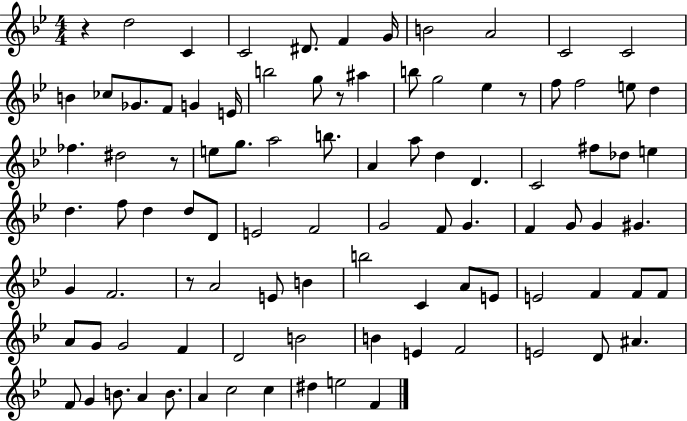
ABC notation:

X:1
T:
M:4/4
L:1/8
K:Bb
z2 d4 C2 | C4 ^D3/2 F2 G/2 | =B4 A4 | C4 C4 |
=B2 _c _G3/2 F =G2 =E/2 | =b4 g z ^a2 | =b g4 e2 z | f f4 =e d2 |
_f3 ^d4 z | =e g3/2 a4 =b3/2 | A2 a d2 D3 | C4 ^f _d =e2 |
d3 f d2 d D | =E4 F4 | G4 F G3 | F2 G G2 ^G3 |
G2 F6 | z A4 =E =B2 | =b4 C2 A =E | =E4 F2 F F |
A G G4 F2 | D4 =B4 | =B2 =E2 F4 | =E4 D ^A3 |
F G2 =B3/2 A2 =B3/2 | A2 c4 c2 | ^d2 =e4 F2 |]